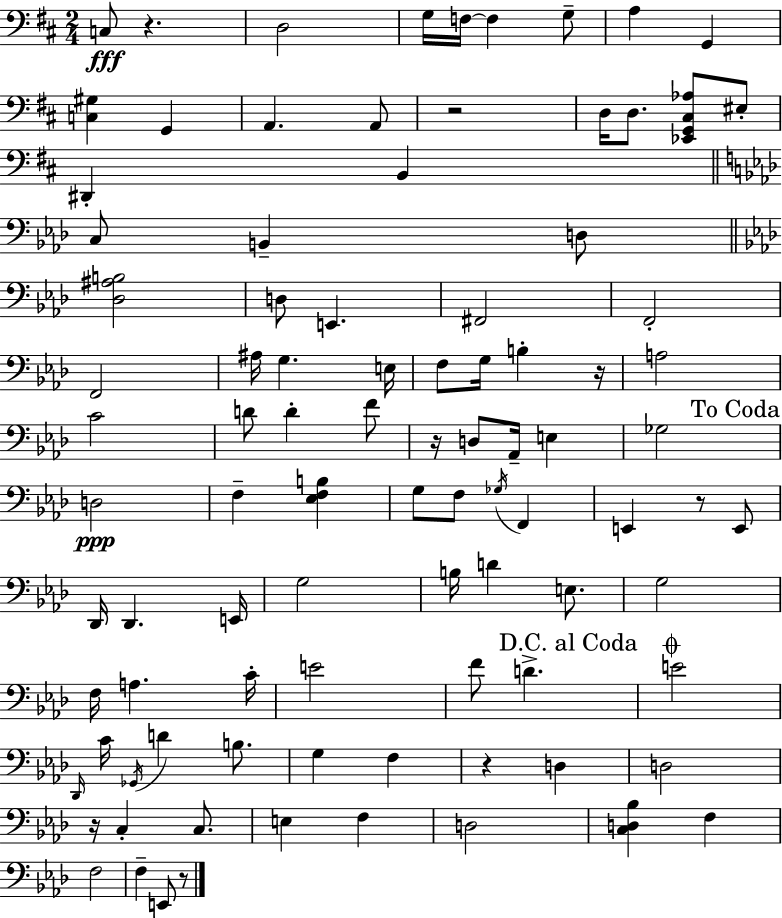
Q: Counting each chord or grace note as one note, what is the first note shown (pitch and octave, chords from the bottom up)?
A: C3